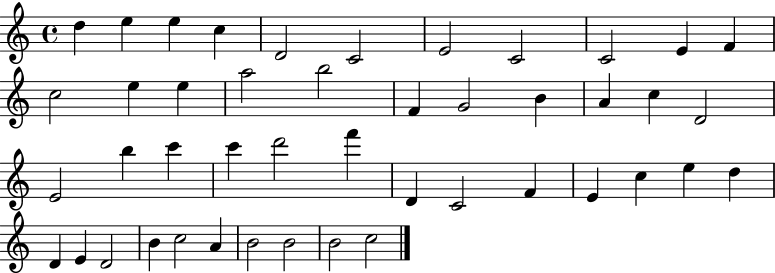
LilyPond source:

{
  \clef treble
  \time 4/4
  \defaultTimeSignature
  \key c \major
  d''4 e''4 e''4 c''4 | d'2 c'2 | e'2 c'2 | c'2 e'4 f'4 | \break c''2 e''4 e''4 | a''2 b''2 | f'4 g'2 b'4 | a'4 c''4 d'2 | \break e'2 b''4 c'''4 | c'''4 d'''2 f'''4 | d'4 c'2 f'4 | e'4 c''4 e''4 d''4 | \break d'4 e'4 d'2 | b'4 c''2 a'4 | b'2 b'2 | b'2 c''2 | \break \bar "|."
}